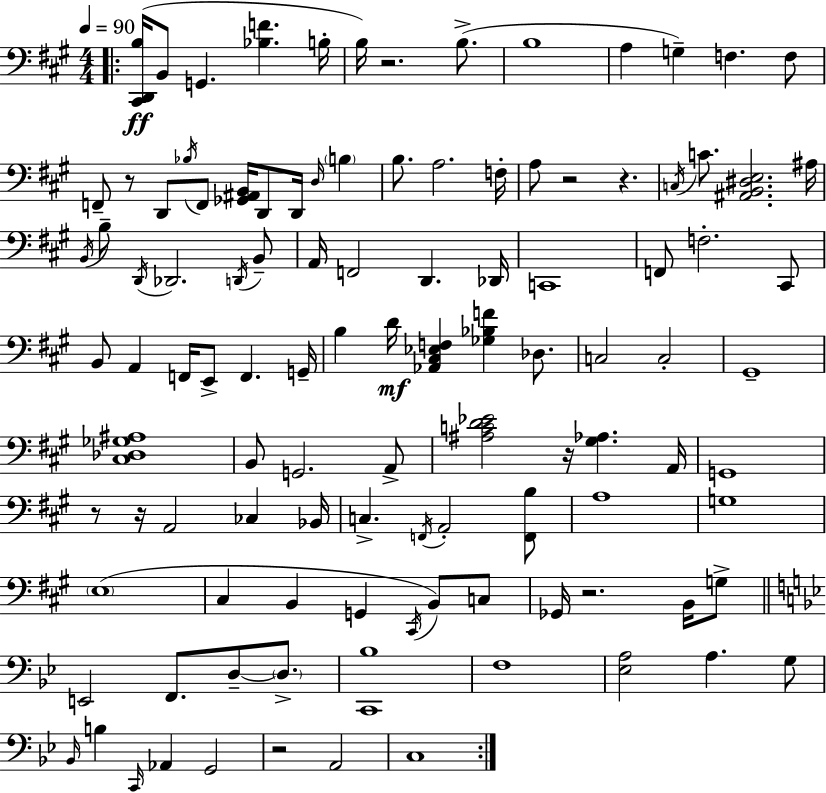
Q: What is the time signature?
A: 4/4